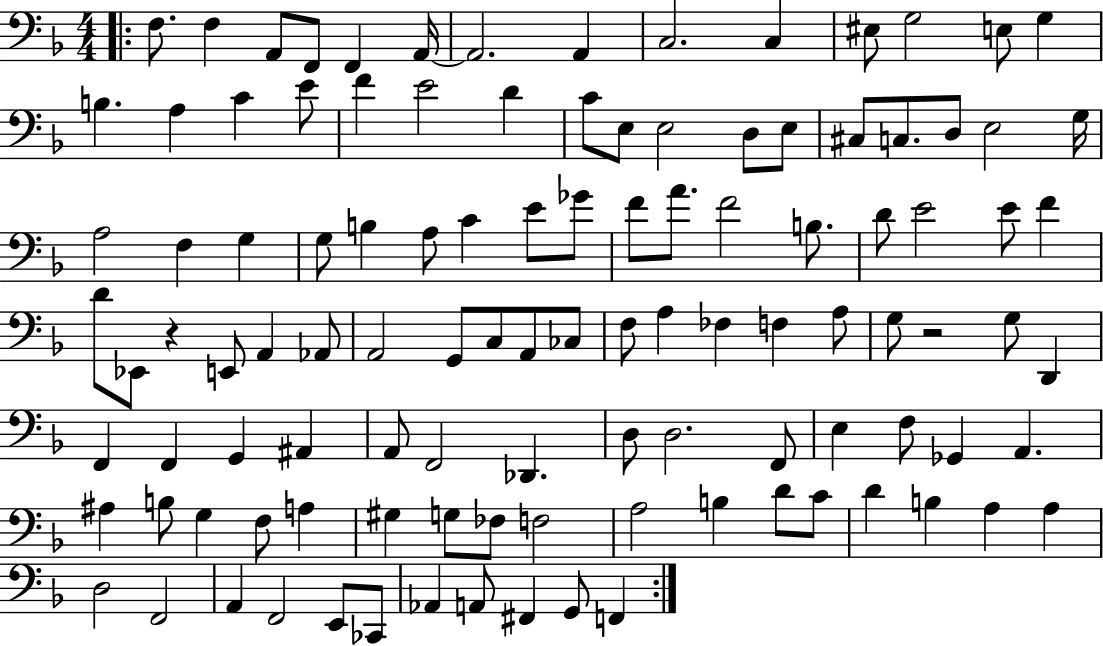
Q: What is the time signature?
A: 4/4